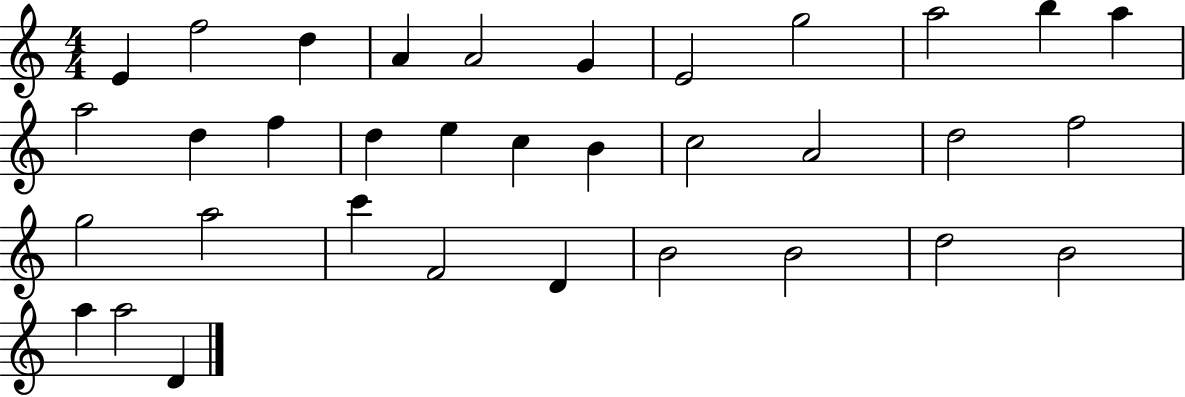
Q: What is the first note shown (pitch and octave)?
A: E4